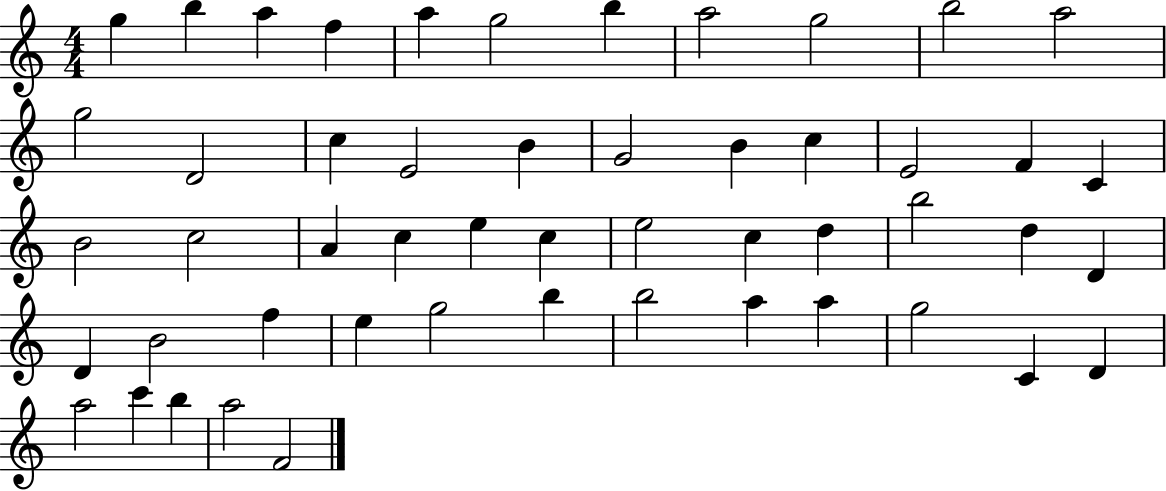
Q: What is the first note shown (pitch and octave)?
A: G5